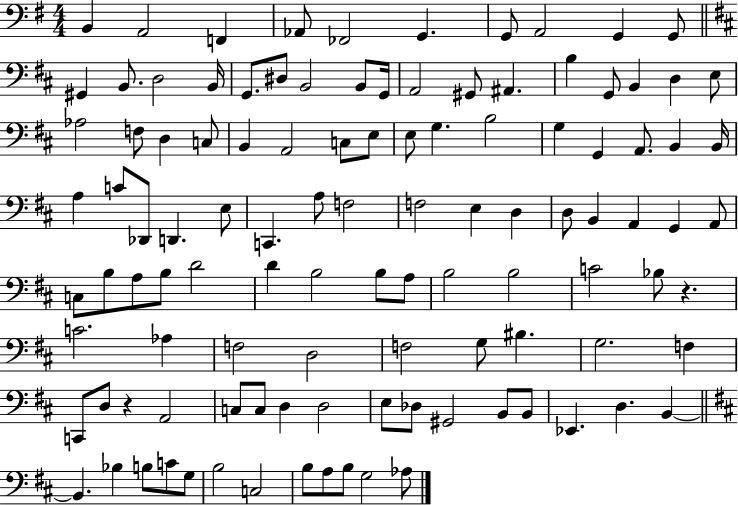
X:1
T:
M:4/4
L:1/8
K:G clef=bass
B,,2 A,,4 =F,,2 | _A,, _F,,4 G,,3 | G,, A,,4 G,,2 G,, ||
K:D clef=bass
^G,,2 B,,3/2 D,4 B,,/2 | G,,3/2 ^D, B,,4 B,, G,,/2 | A,,4 ^G,, ^A,,3 | B,2 G,, B,,2 D,2 E, |
_A,4 =F, D,2 =C, | B,,2 A,,4 =C, E, | E, G,3 B,4 | G,2 G,,2 A,,3/2 B,,2 B,,/2 |
A,2 =C _D,, =D,,3 E, | =C,,3 A, =F,4 | =F,4 E,2 D,2 | D, B,,2 A,,2 G,,2 A,, |
=C, B, A, B, D4 | D2 B,4 B, A, | B,4 B,4 | =C4 _B, z3 |
=C6 _A,2 | =F,4 D,4 | =F,4 G, ^B,3 | G,6 =F,2 |
=C,, D, z2 A,,4 | =C, =C, D,2 D,4 | E, _D, ^G,,4 B,, B,, | _E,,3 D,3 B,,2- ||
K:D clef=bass
B,,3 _B,2 =B, =C G, | B,4 =C,4 | B, A, B, G,4 _A, |]